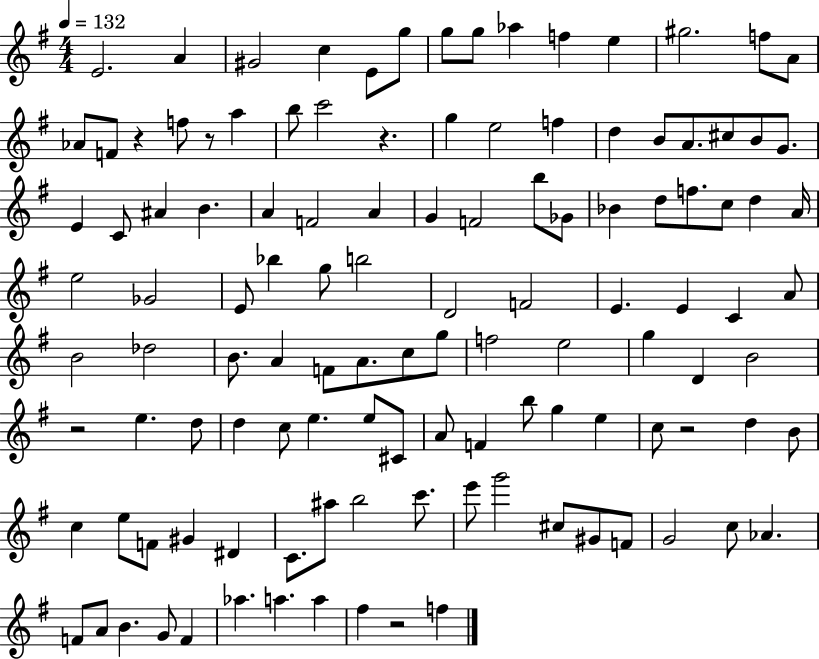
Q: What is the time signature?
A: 4/4